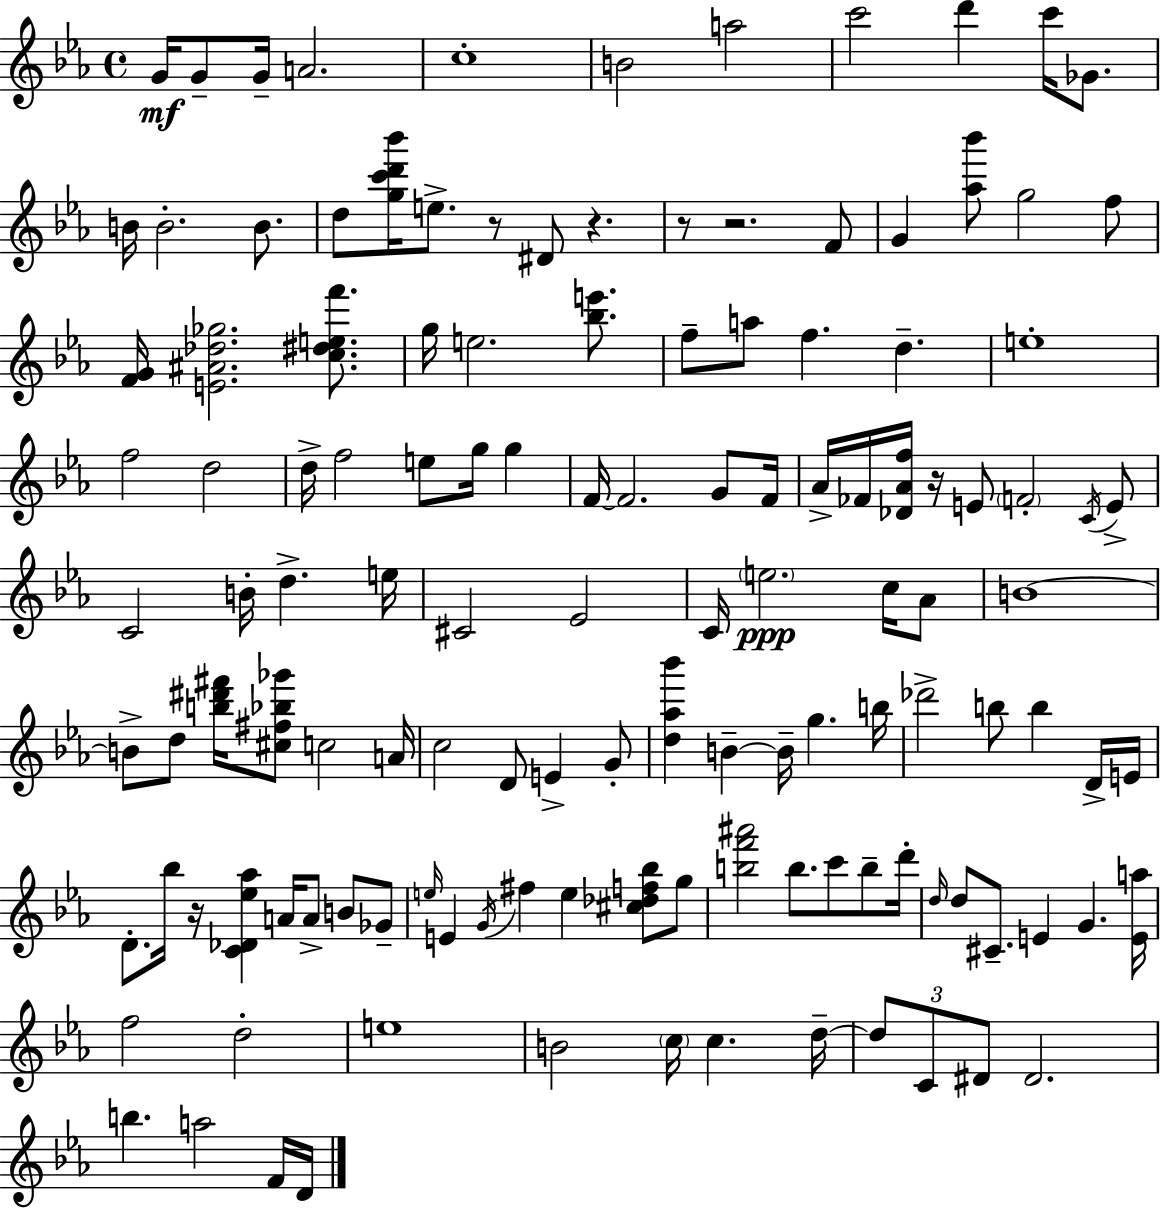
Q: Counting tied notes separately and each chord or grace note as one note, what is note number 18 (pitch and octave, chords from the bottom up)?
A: D#4